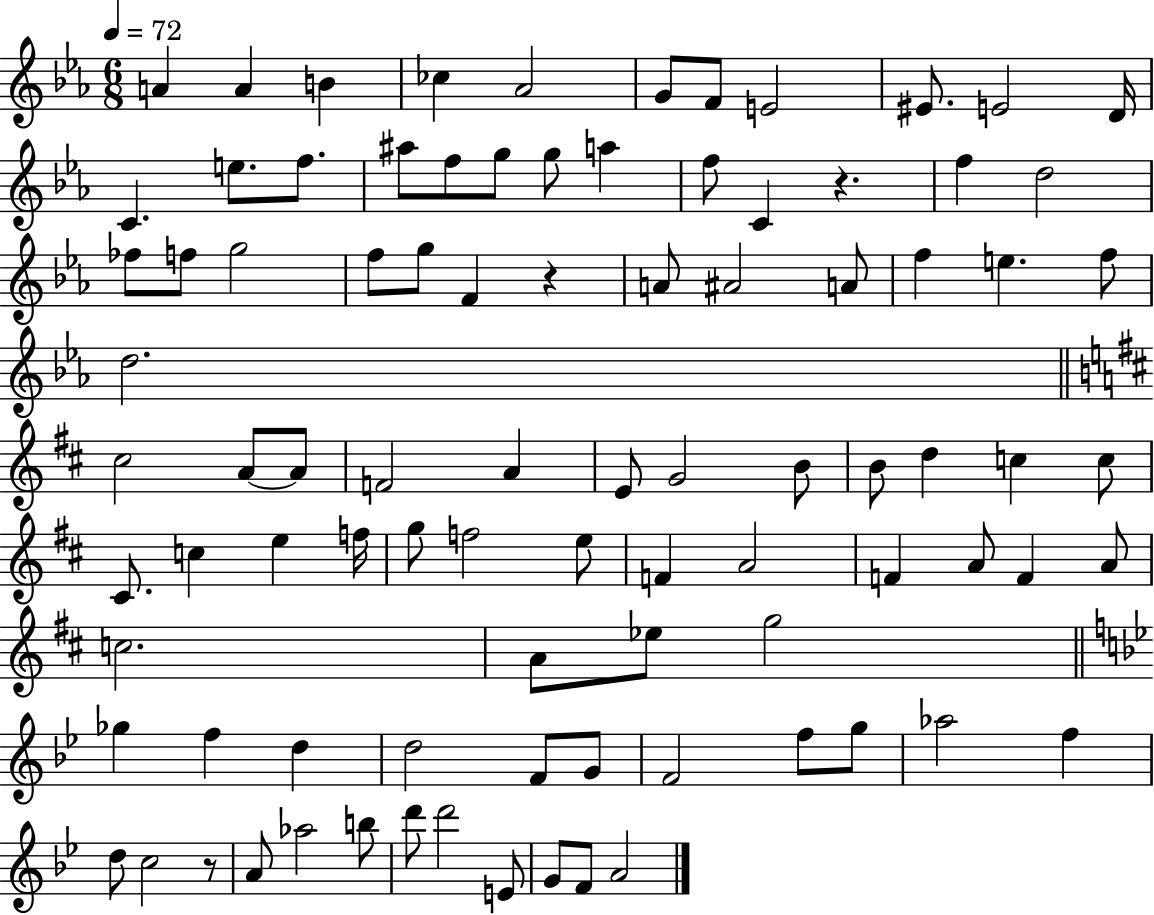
{
  \clef treble
  \numericTimeSignature
  \time 6/8
  \key ees \major
  \tempo 4 = 72
  a'4 a'4 b'4 | ces''4 aes'2 | g'8 f'8 e'2 | eis'8. e'2 d'16 | \break c'4. e''8. f''8. | ais''8 f''8 g''8 g''8 a''4 | f''8 c'4 r4. | f''4 d''2 | \break fes''8 f''8 g''2 | f''8 g''8 f'4 r4 | a'8 ais'2 a'8 | f''4 e''4. f''8 | \break d''2. | \bar "||" \break \key d \major cis''2 a'8~ a'8 | f'2 a'4 | e'8 g'2 b'8 | b'8 d''4 c''4 c''8 | \break cis'8. c''4 e''4 f''16 | g''8 f''2 e''8 | f'4 a'2 | f'4 a'8 f'4 a'8 | \break c''2. | a'8 ees''8 g''2 | \bar "||" \break \key bes \major ges''4 f''4 d''4 | d''2 f'8 g'8 | f'2 f''8 g''8 | aes''2 f''4 | \break d''8 c''2 r8 | a'8 aes''2 b''8 | d'''8 d'''2 e'8 | g'8 f'8 a'2 | \break \bar "|."
}